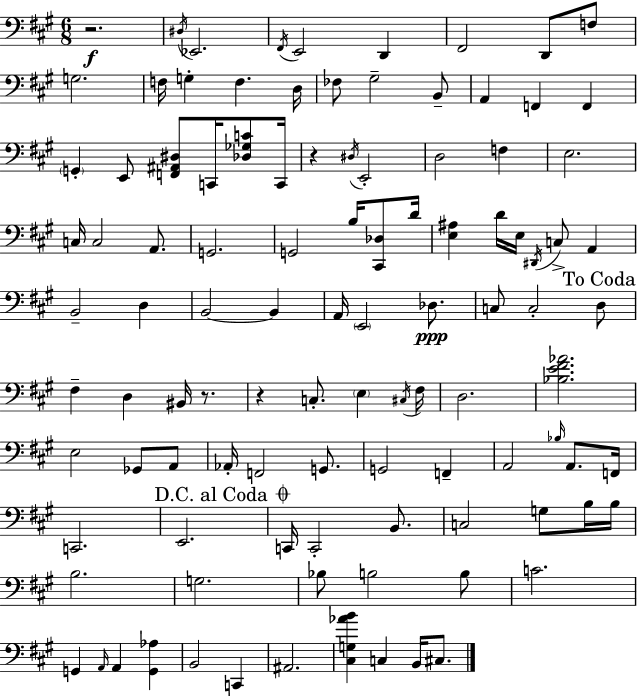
X:1
T:
M:6/8
L:1/8
K:A clef=bass
!f!z6 | {/^D,/2} _E,,6 | {/F,,/2} E,,4 D,,2 | F,,4 D,, =F, |
=G,6 | =F,/2 .=G,2 =F,3 D,/2 | _F, !tenuto!G,4 !tenuto!B,, | A,,2 =F,,2 =F,,2 |
.=G,,2 E,, [=F,,^A,,^D,] =C,,/2 [_D,_G,=C] =C,,/2 | z2 {/^D,/2} .E,,4 | D,4 =F,2 | E,6 |
=C,/2 =C,4 A,,3/2 | =G,,6 | =G,,4 B,/2 [C,,_D,] =D/2 | [E,^A,]2 D/2 E,/2 {/^D,,/2} !accent!=C, =A,,2 |
!tenuto!B,,4 D,2 | B,,4- B,,2 | A,,/2 E,,4 !ppp!_D,3/2 | =C, .=C,4 D, "^To Coda"|
!tenuto!F,2 D,2 ^B,,/2 z3/2 | z2 .=C,3/2 E,2 {/^C,/2} F,/2 | D,6 | [_B,EF_A]6 |
E,4 _G,, A,, | ._A,,/2 =F,,4 =G,,3/2 | =G,,4 !tenuto!=F,,2 | A,,4 {_B,/2} A,,3/2 =F,,/2 |
=C,,6 | E,,6 "^D.C. al Coda"| !coda!=C,,/2 .=C,,4 B,,3/2 | =C,4 =G, B,/2 B,/2 |
B,6 | =G,6 | _B, =B,4 =B, | =C6 |
=G,,2 {A,,/2} A,,2 [=G,,_A,]2 | B,,4 =C,,2 | ^A,,6 | [C,=G,_AB]2 =C,2 B,,/2 ^C,3/2 |]